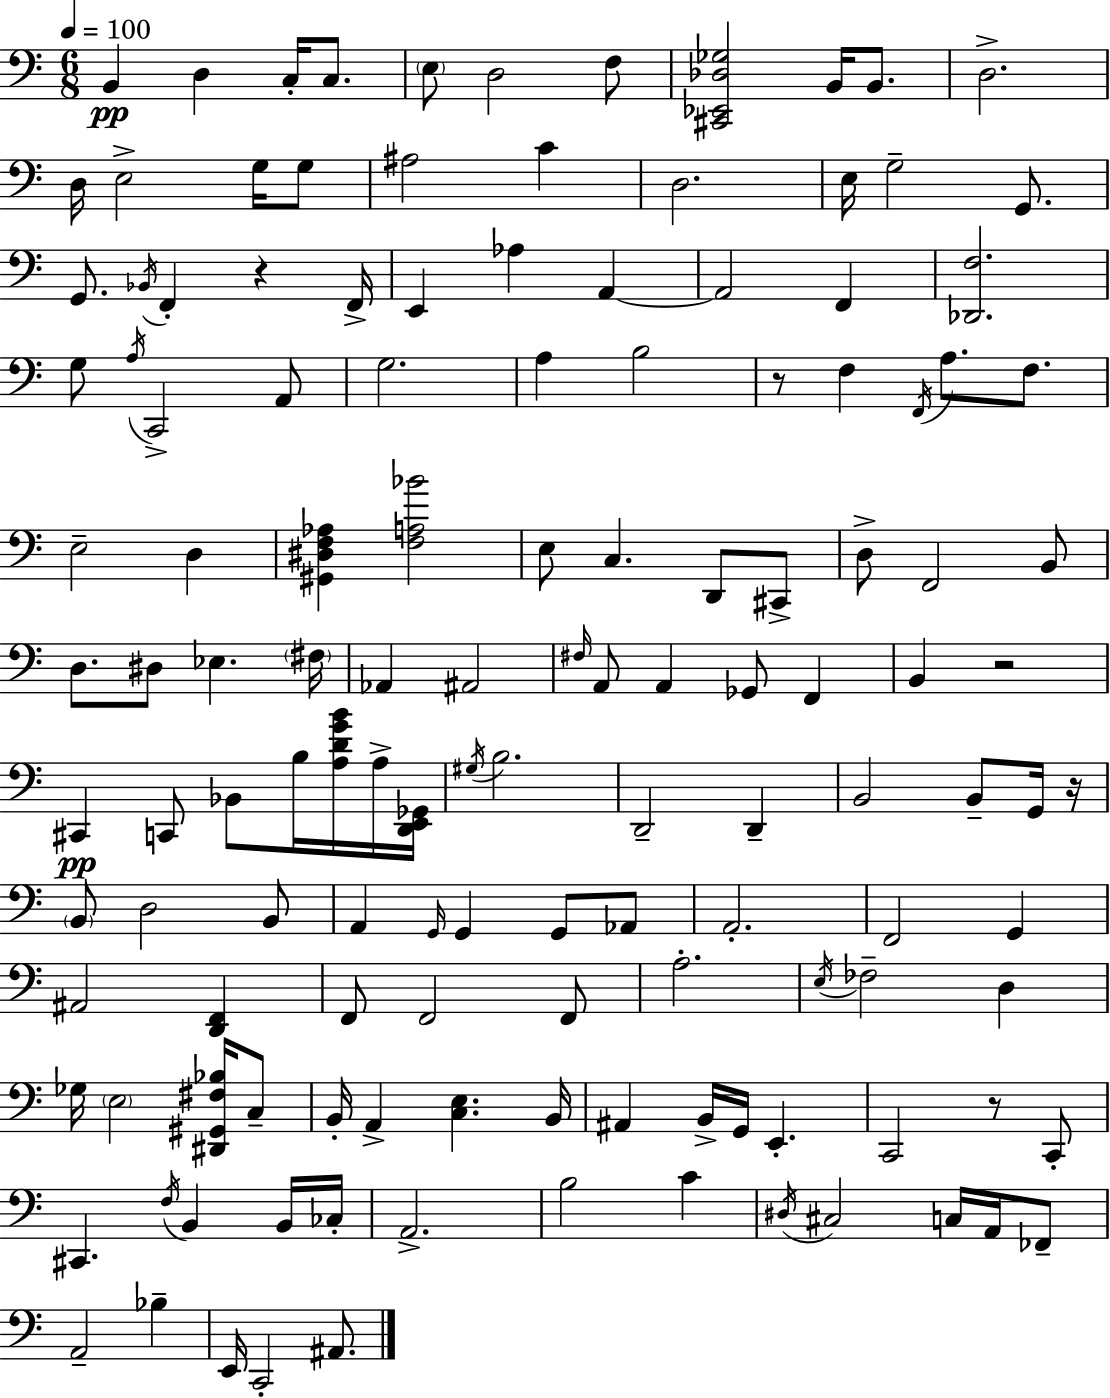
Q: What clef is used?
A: bass